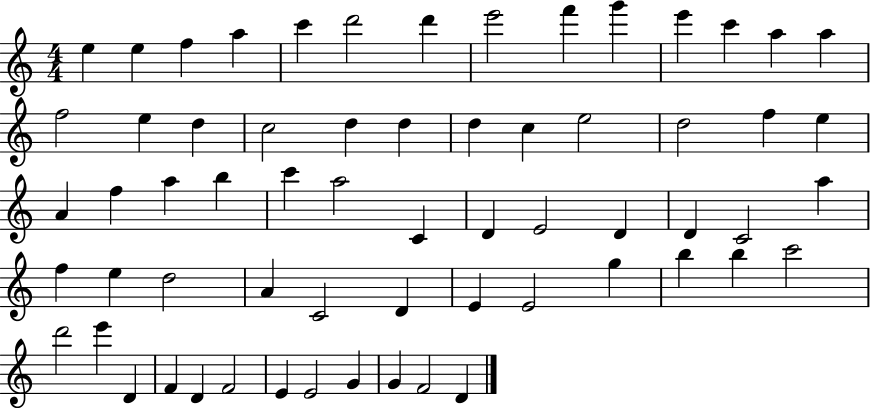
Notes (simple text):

E5/q E5/q F5/q A5/q C6/q D6/h D6/q E6/h F6/q G6/q E6/q C6/q A5/q A5/q F5/h E5/q D5/q C5/h D5/q D5/q D5/q C5/q E5/h D5/h F5/q E5/q A4/q F5/q A5/q B5/q C6/q A5/h C4/q D4/q E4/h D4/q D4/q C4/h A5/q F5/q E5/q D5/h A4/q C4/h D4/q E4/q E4/h G5/q B5/q B5/q C6/h D6/h E6/q D4/q F4/q D4/q F4/h E4/q E4/h G4/q G4/q F4/h D4/q